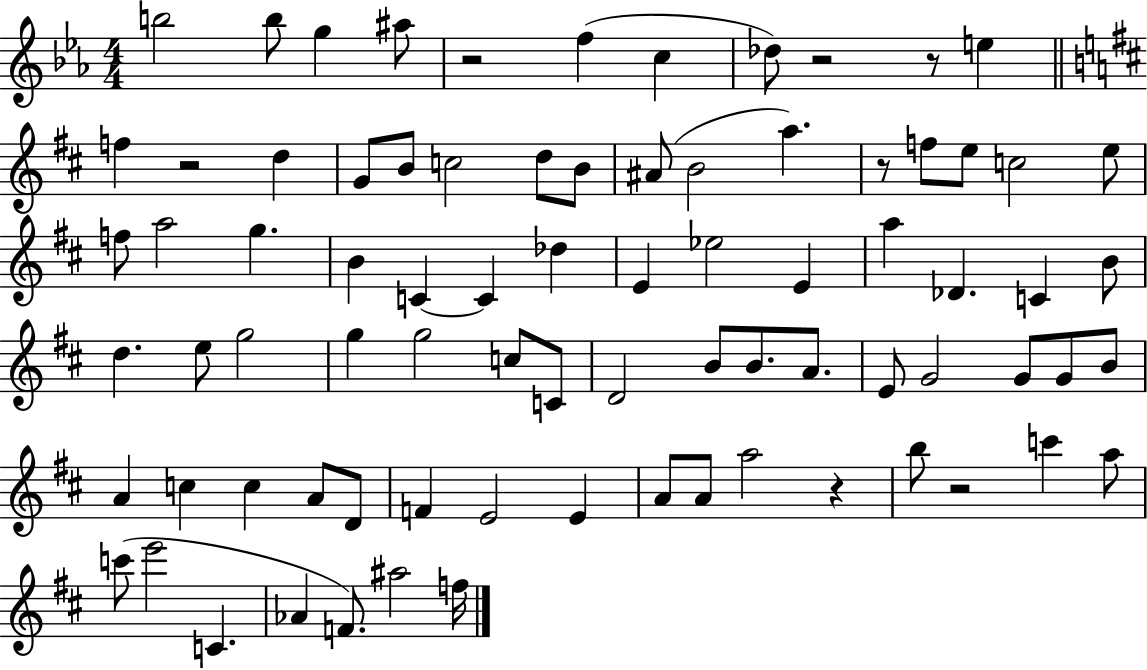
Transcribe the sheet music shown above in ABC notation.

X:1
T:
M:4/4
L:1/8
K:Eb
=b4 =b g2 ^a | z4 (f2 c2 | _d) z4 z =e2 ||
K:D
=f2 z4 d2 | G B =c4 d B | (^A B4 =a3) | z =f e =c4 e |
=f a4 g3 | B2 =C2- =C2 _d2 | E2 _e4 =E2 | a2 _D3 =C2 B |
d3 e g4 | g2 g4 =c =C | D4 B B3/2 A3/2 | E G4 G G B |
A2 =c2 =c2 A D | =F2 E4 E2 | A A a4 z2 | b z4 =c'2 a |
(=c' e'4 =C3 | _A2 =F3/2) ^a4 =f/2 |]